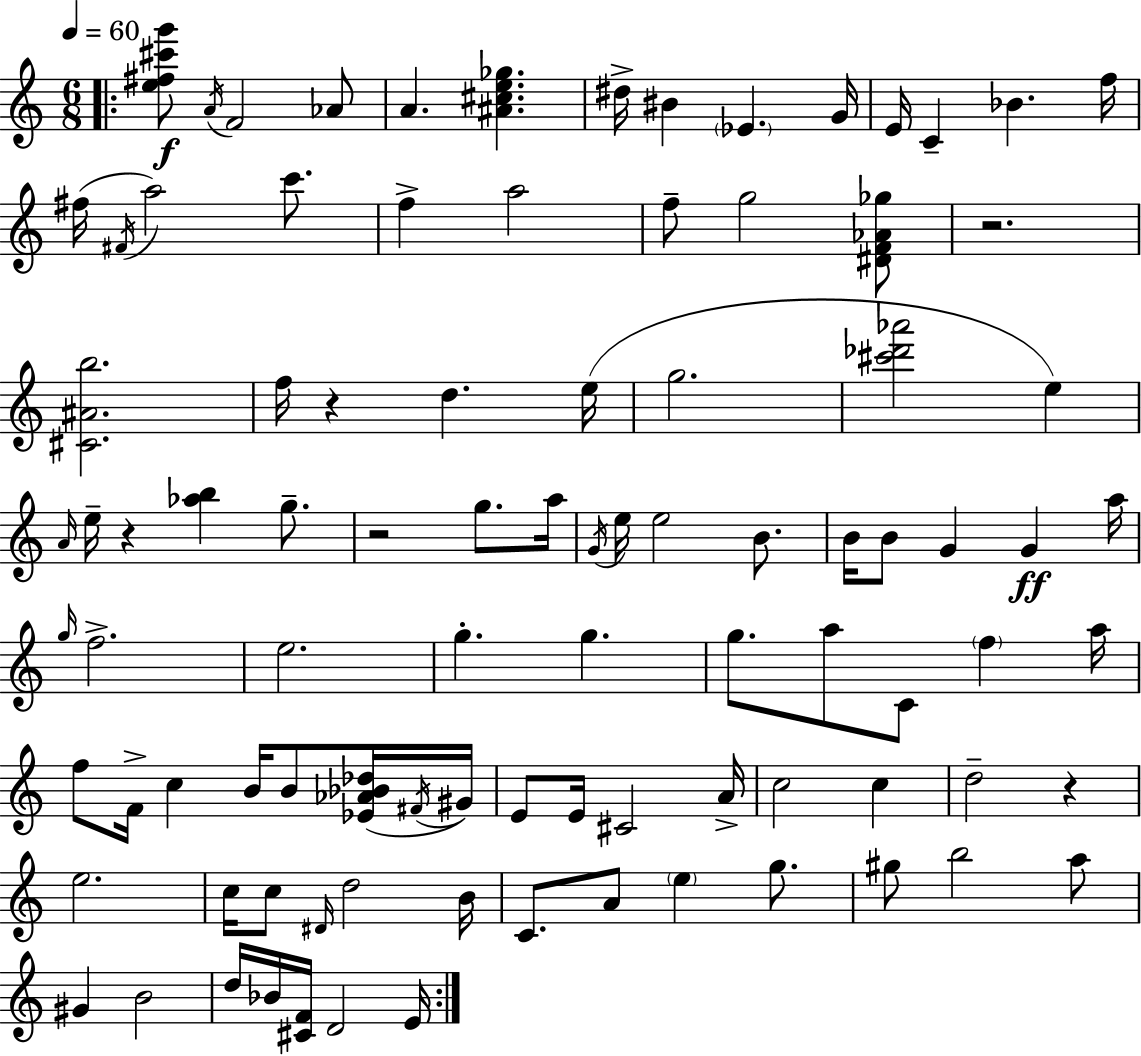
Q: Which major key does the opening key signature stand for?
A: C major